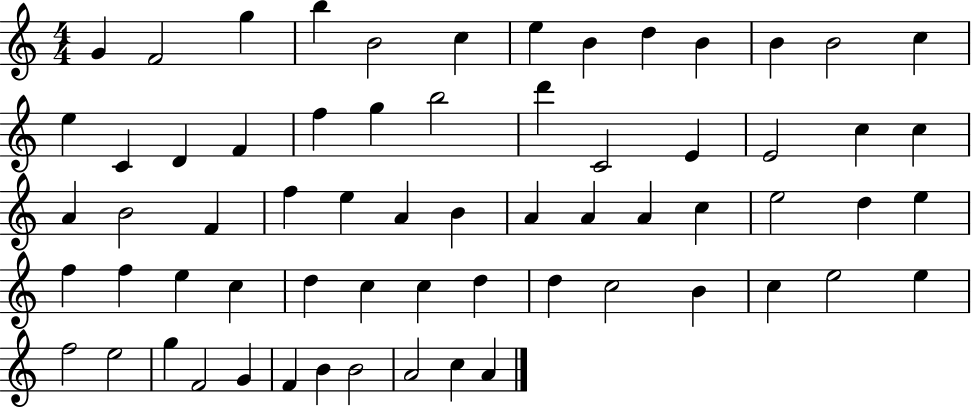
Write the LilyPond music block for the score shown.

{
  \clef treble
  \numericTimeSignature
  \time 4/4
  \key c \major
  g'4 f'2 g''4 | b''4 b'2 c''4 | e''4 b'4 d''4 b'4 | b'4 b'2 c''4 | \break e''4 c'4 d'4 f'4 | f''4 g''4 b''2 | d'''4 c'2 e'4 | e'2 c''4 c''4 | \break a'4 b'2 f'4 | f''4 e''4 a'4 b'4 | a'4 a'4 a'4 c''4 | e''2 d''4 e''4 | \break f''4 f''4 e''4 c''4 | d''4 c''4 c''4 d''4 | d''4 c''2 b'4 | c''4 e''2 e''4 | \break f''2 e''2 | g''4 f'2 g'4 | f'4 b'4 b'2 | a'2 c''4 a'4 | \break \bar "|."
}